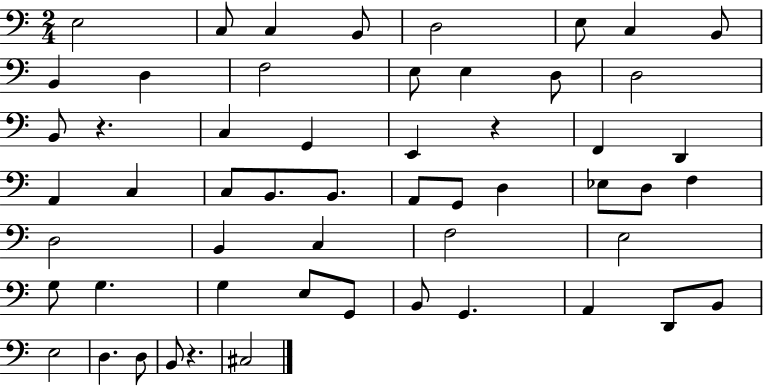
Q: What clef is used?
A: bass